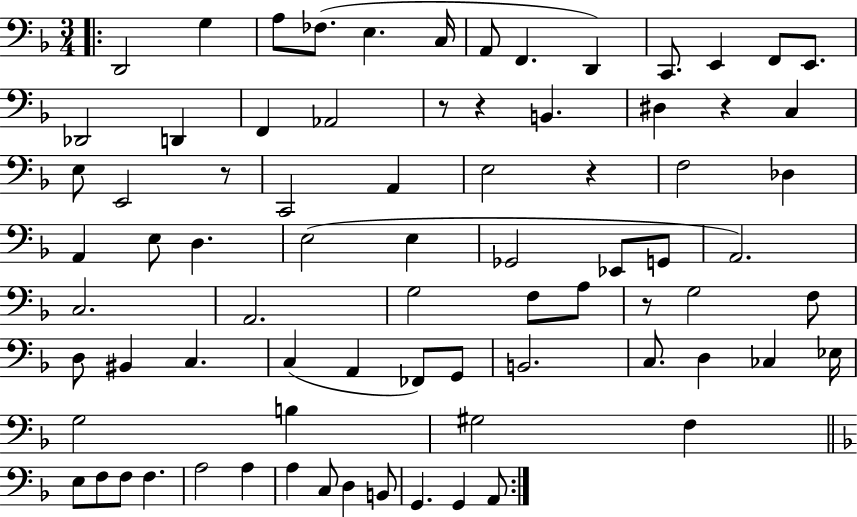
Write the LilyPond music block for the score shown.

{
  \clef bass
  \numericTimeSignature
  \time 3/4
  \key f \major
  \repeat volta 2 { \bar ".|:" d,2 g4 | a8 fes8.( e4. c16 | a,8 f,4. d,4) | c,8. e,4 f,8 e,8. | \break des,2 d,4 | f,4 aes,2 | r8 r4 b,4. | dis4 r4 c4 | \break e8 e,2 r8 | c,2 a,4 | e2 r4 | f2 des4 | \break a,4 e8 d4. | e2( e4 | ges,2 ees,8 g,8 | a,2.) | \break c2. | a,2. | g2 f8 a8 | r8 g2 f8 | \break d8 bis,4 c4. | c4( a,4 fes,8) g,8 | b,2. | c8. d4 ces4 ees16 | \break g2 b4 | gis2 f4 | \bar "||" \break \key f \major e8 f8 f8 f4. | a2 a4 | a4 c8 d4 b,8 | g,4. g,4 a,8 | \break }
}